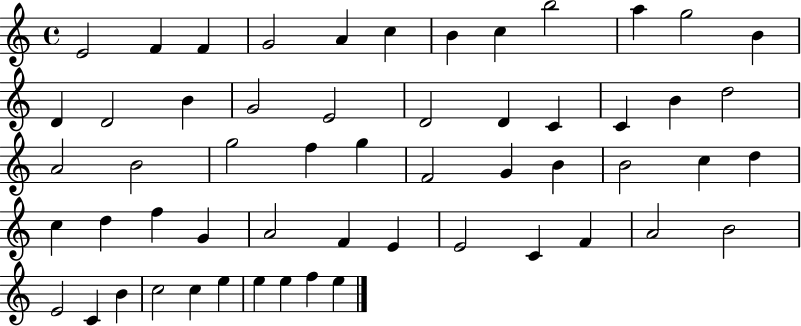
{
  \clef treble
  \time 4/4
  \defaultTimeSignature
  \key c \major
  e'2 f'4 f'4 | g'2 a'4 c''4 | b'4 c''4 b''2 | a''4 g''2 b'4 | \break d'4 d'2 b'4 | g'2 e'2 | d'2 d'4 c'4 | c'4 b'4 d''2 | \break a'2 b'2 | g''2 f''4 g''4 | f'2 g'4 b'4 | b'2 c''4 d''4 | \break c''4 d''4 f''4 g'4 | a'2 f'4 e'4 | e'2 c'4 f'4 | a'2 b'2 | \break e'2 c'4 b'4 | c''2 c''4 e''4 | e''4 e''4 f''4 e''4 | \bar "|."
}